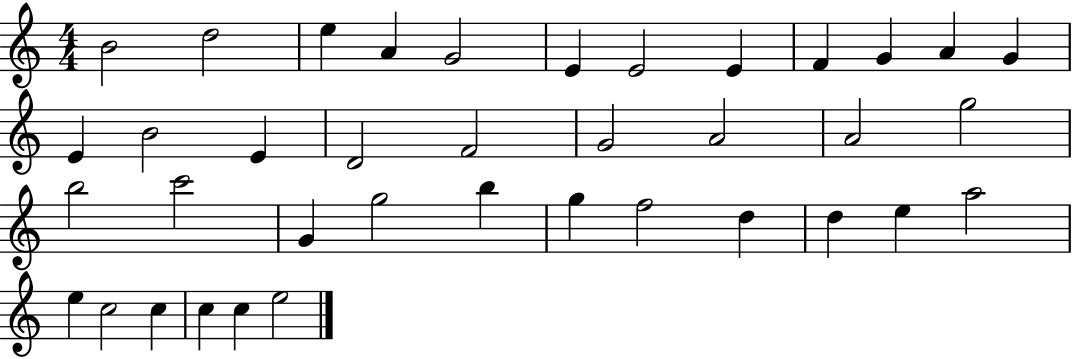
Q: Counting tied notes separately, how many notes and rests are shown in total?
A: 38